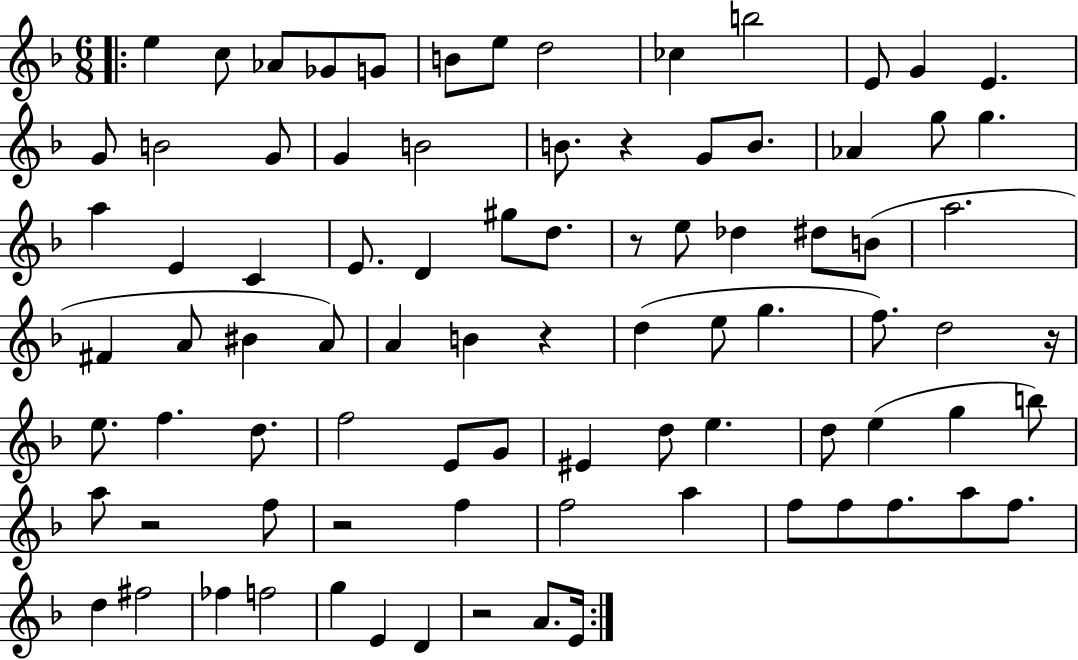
X:1
T:
M:6/8
L:1/8
K:F
|: e2 c _A _G =G | =B e d4 | _c2 =b4 | E G2 E3 |
G =B4 G | G2 =B4 | =B3/2 z2 G =B3/2 | _A2 g g3 |
a2 E2 C2 | E3/2 D2 ^g d3/2 | z e _d2 ^d (=B | a6 |
^F2 A ^B2 A) | A2 =B2 z2 | (d2 e g3 | f3/2) d4 z/2 |
e3/2 f3 d3/2 | f4 E G | ^E2 d =e3 | d (e2 g2 =b) |
a z4 f | z4 f2 | f4 a2 | f f f3/2 a f3/2 |
d2 ^f4 | _f2 =f4 | g2 E2 D2 | z4 A3/2 E/2 :|